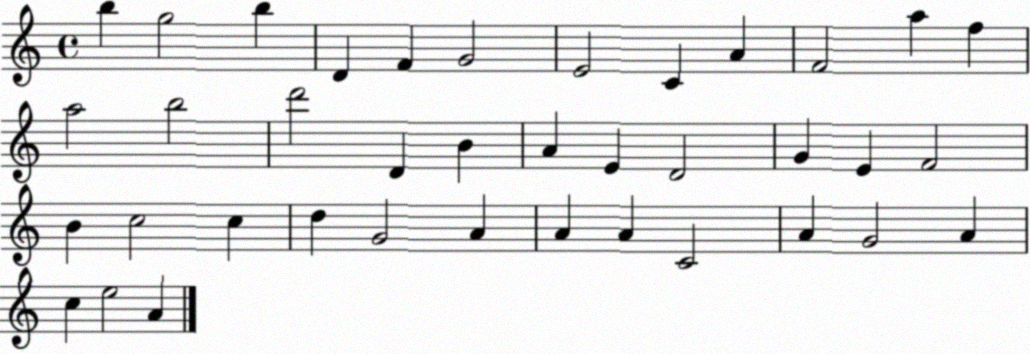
X:1
T:
M:C
L:1/8
K:C
b2 g4 b2 | D2 F2 G4 | E4 C2 A2 | F4 a2 f2 |
a4 b4 | d'4 D2 B2 | A2 E2 D4 | G2 E2 F4 |
B2 c4 c2 | d2 G4 A2 | A2 A2 C4 | A2 G4 A2 |
c2 e4 A2 |]